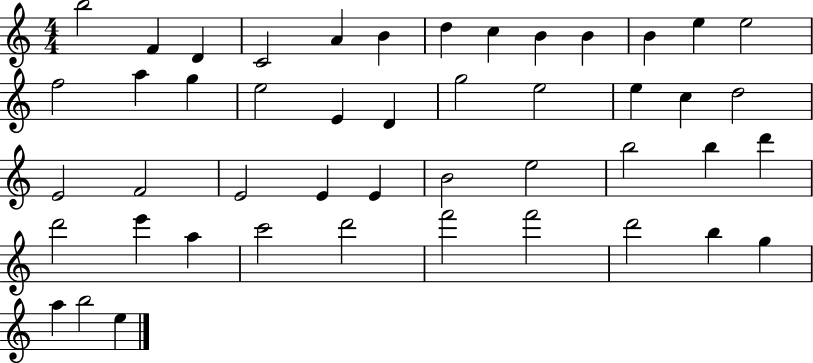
B5/h F4/q D4/q C4/h A4/q B4/q D5/q C5/q B4/q B4/q B4/q E5/q E5/h F5/h A5/q G5/q E5/h E4/q D4/q G5/h E5/h E5/q C5/q D5/h E4/h F4/h E4/h E4/q E4/q B4/h E5/h B5/h B5/q D6/q D6/h E6/q A5/q C6/h D6/h F6/h F6/h D6/h B5/q G5/q A5/q B5/h E5/q